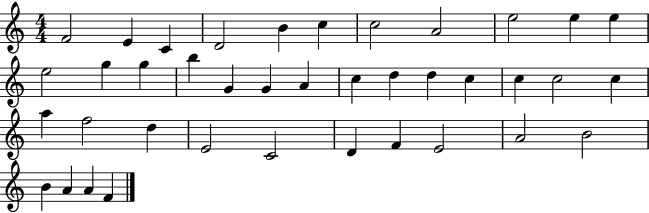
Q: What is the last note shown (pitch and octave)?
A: F4